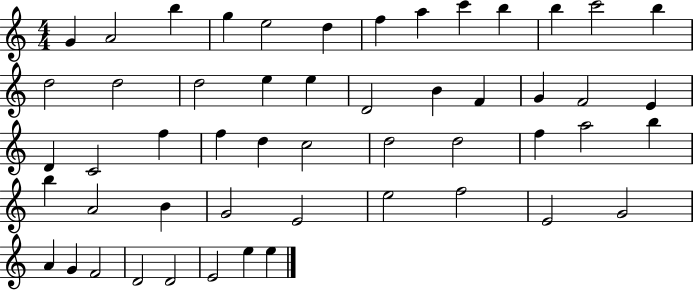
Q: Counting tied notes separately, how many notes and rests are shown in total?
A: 52